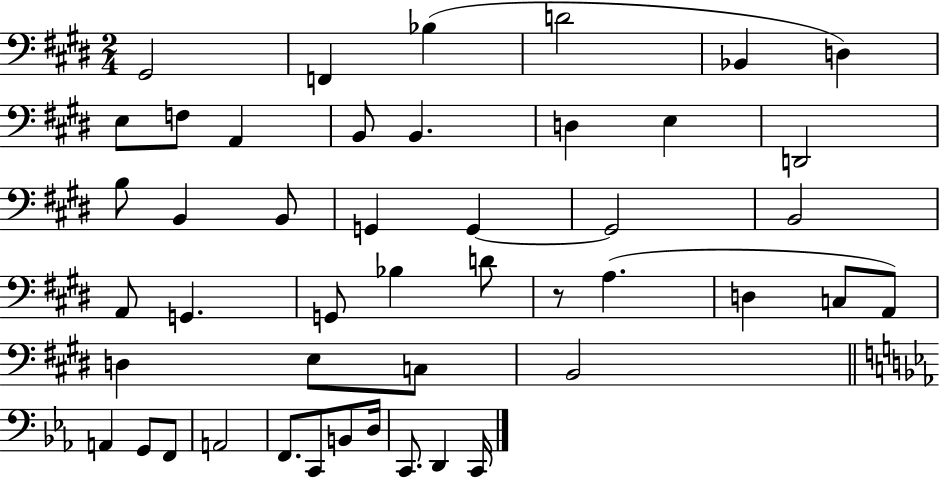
X:1
T:
M:2/4
L:1/8
K:E clef=bass
G,,4 | =F,,2 (_B,2 | =D4 | _B,,2 =D,2) |
E, =F, A,,2 | B,, B,,3 | =D,2 E,2 | =D,,4 |
B, B,,2 B,, | =G,,2 =G,,2- | =G,,4 | B,,4 |
A,, =G,,3 | =G,, _B,2 =D | z (A,3 | =D,2 =C, A,,) |
=D,2 E, =C, | B,,4 ||
K:Eb clef=bass
=A,,2 G,, F,, | =A,,4 | F,,3/2 C,, =B,, D,/2 | C,,3/2 D,,2 C,,/2 |]